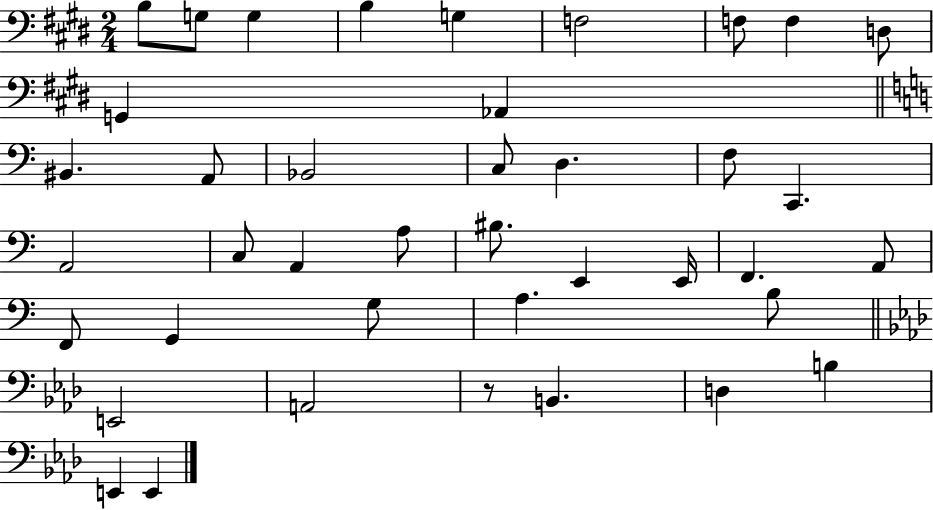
B3/e G3/e G3/q B3/q G3/q F3/h F3/e F3/q D3/e G2/q Ab2/q B#2/q. A2/e Bb2/h C3/e D3/q. F3/e C2/q. A2/h C3/e A2/q A3/e B#3/e. E2/q E2/s F2/q. A2/e F2/e G2/q G3/e A3/q. B3/e E2/h A2/h R/e B2/q. D3/q B3/q E2/q E2/q